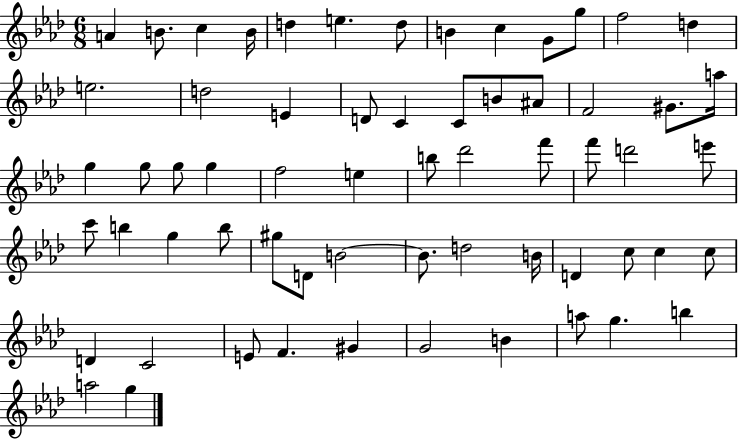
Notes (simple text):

A4/q B4/e. C5/q B4/s D5/q E5/q. D5/e B4/q C5/q G4/e G5/e F5/h D5/q E5/h. D5/h E4/q D4/e C4/q C4/e B4/e A#4/e F4/h G#4/e. A5/s G5/q G5/e G5/e G5/q F5/h E5/q B5/e Db6/h F6/e F6/e D6/h E6/e C6/e B5/q G5/q B5/e G#5/e D4/e B4/h B4/e. D5/h B4/s D4/q C5/e C5/q C5/e D4/q C4/h E4/e F4/q. G#4/q G4/h B4/q A5/e G5/q. B5/q A5/h G5/q